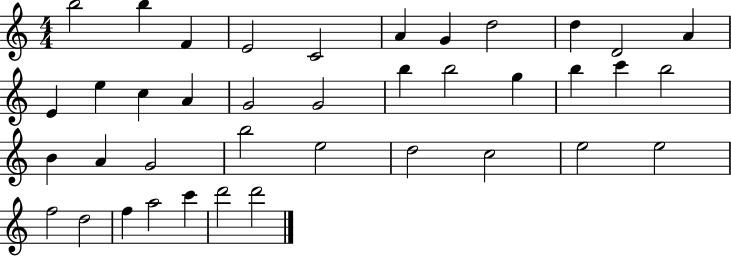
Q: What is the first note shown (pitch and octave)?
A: B5